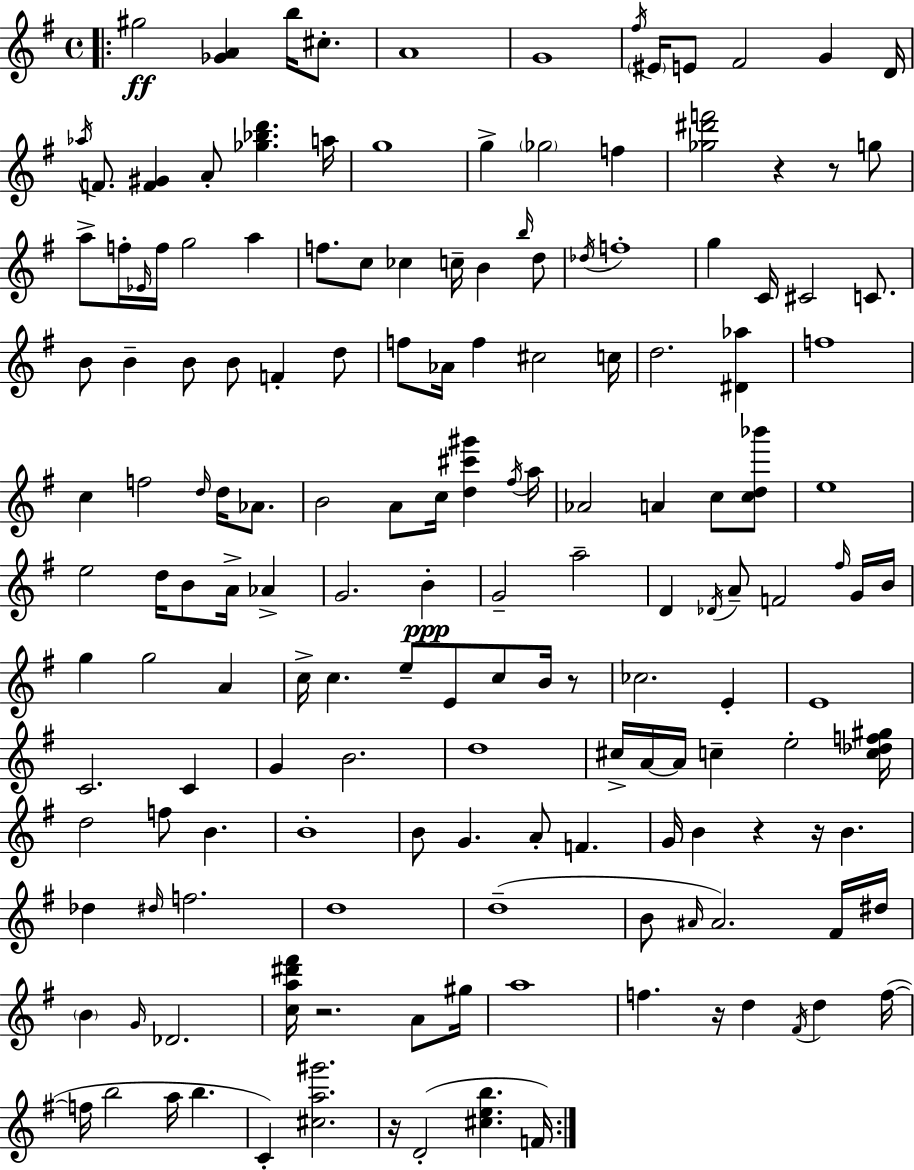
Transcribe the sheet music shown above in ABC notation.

X:1
T:
M:C
L:1/8
K:G
|: !ff!^g4 [_GA]2 b/2 .^c3/2 | A8 | G8 | {/f/2} ^E/2 =E F4 G2 D/2 |
{/_a/2} =F3/2 [=F^G]2 .=A [_g_bd']3 =a/2 | g8 | !accent!g2 _g4 =f2 | [_g^d'=f']4 z2 z =g |
!accent!a .=f/2 {_E/2} =f/2 g4 a2 | =f3/2 c _c2 !tenuto!=c/2 B2 {b/2} d | {/_d/2} .=f8 | g2 C/2 ^C4 =C3/2 |
B !tenuto!B2 B B .=F2 d | =f _A/2 =f2 ^c4 =c/2 | d6 [^D_a]2 | =f8 |
c2 =f4 {d/2} d/2 _A3/2 | B4 A c/2 [d^c'^g']2 {/f/2} a/2 | _A4 =A2 c [cd_b'] | e8 |
e4 d/2 B !accent!A/2 !accent!_A2 | G6 !ppp!.B2 | !tenuto!G4 !tenuto!a4 | D2 {/_D/2} !tenuto!A =F4 {^f/2} G/2 B/2 |
g2 g4 A2 | !accent!c/2 c3 !tenuto!e E c B/2 z | _c6 .E2 | E8 |
C6 C2 | G2 B6 | d8 | !accent!^c/2 A/2- A/2 !tenuto!=c2 .e4 [=c_d=f^g]/2 |
d4 =f B3 | .B8 | B G3 .A =F3 | G/2 B2 z2 z/2 B3 |
_d2 {^d/2} =f6 | d8 | (!tenuto!d8 | B {^A/2} ^A6) F/2 ^d/2 |
B2 {G/2} _D6 | [ca^d'f']/2 z6 A ^g/2 | a8 | =f3 z/2 d2 {/^F/2} d2 (=f/2- |
=f/2 b4 a/2 b3 | .C2) [^ca^g']6 | z/2 (.D4 [^ceb]3 =F/2) :|